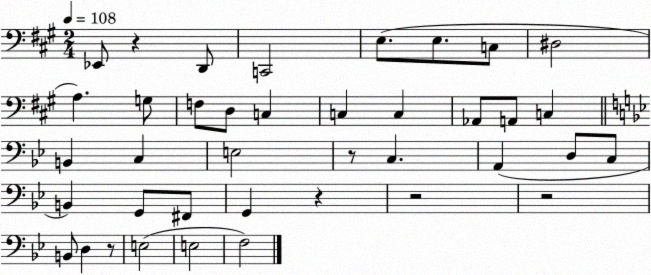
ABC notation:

X:1
T:
M:2/4
L:1/8
Q:1/4=108
K:A clef=bass
_E,, z2 D,, | =C,,4 | (E,3/2 E,3/2 =C, | ^D,4 |
A,3) =G, | =F, D, =C,2 | =C,2 =C,2 | _A,, =A,, =C,2 ||
K:Bb clef=bass
=B,,2 C,2 | =E,4 | z C,3 | (A,,2 D, C, |
=B,,2) G,, ^F,, | G,,2 z2 | z4 | z4 |
=B,, D,2 z | (=E,4 | =E,4 | F,4) |]